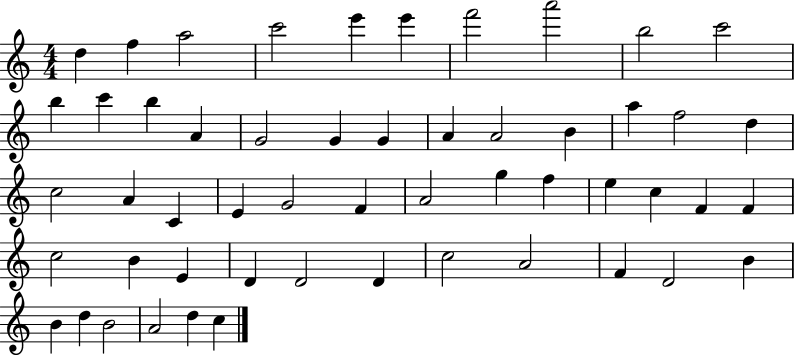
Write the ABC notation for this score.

X:1
T:
M:4/4
L:1/8
K:C
d2 f2 a4 | c'4 e'2 e'2 | f'4 a'4 | b4 c'4 |
b2 c'2 b2 A2 | G4 G2 G2 | A2 A4 B2 | a2 f4 d2 |
c4 A2 C2 | E2 G4 F2 | A4 g2 f2 | e2 c2 F2 F2 |
c4 B2 E2 | D2 D4 D2 | c4 A4 | F2 D4 B2 |
B2 d2 B4 | A4 d2 c2 |]